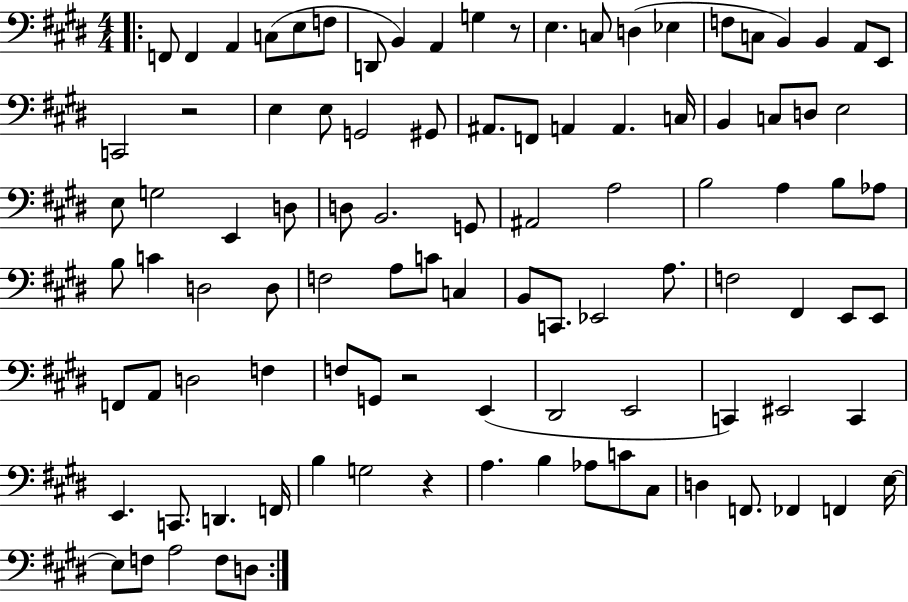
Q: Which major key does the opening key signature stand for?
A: E major